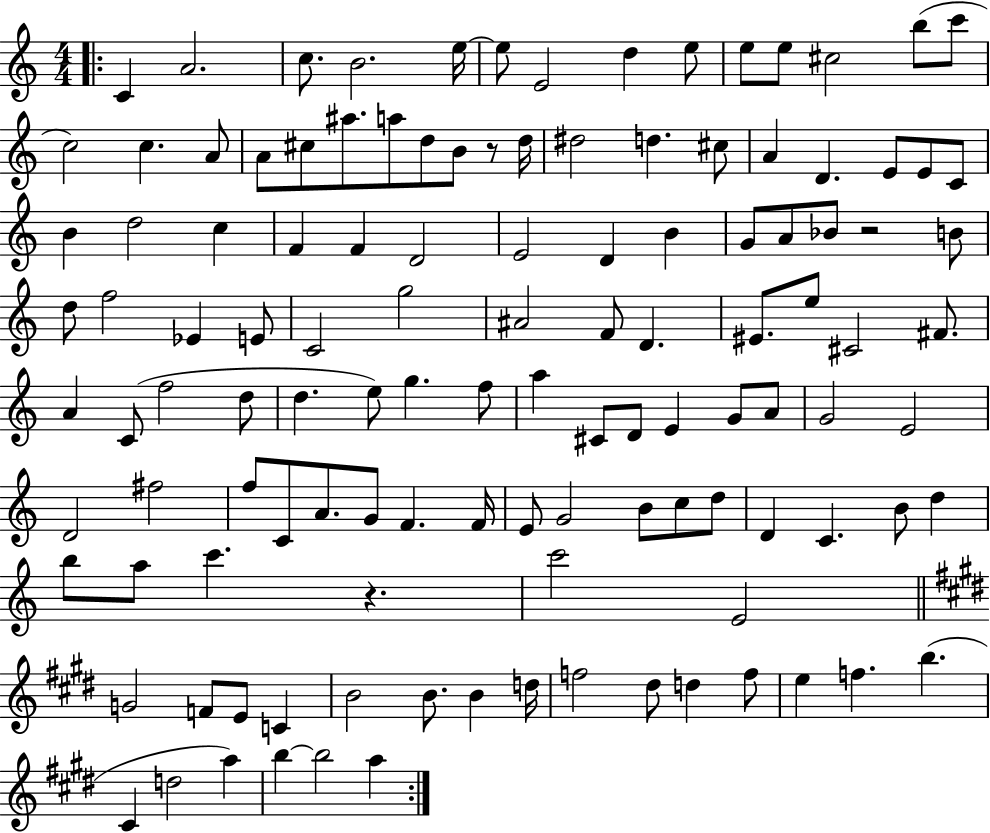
X:1
T:
M:4/4
L:1/8
K:C
|: C2 A6 | c3/2 B6 e/2- | e E4 d2 e | e e ^c4 (b =c' |
c4) c3 A | A ^c ^a3/2 =a d B z d/2 | ^d4 =d3 ^c | A2 D3 E E C |
B2 d4 c2 | F2 F2 D4 | E4 D2 B2 | G A _B z4 =B |
d f4 _E2 =E | C4 g4 | ^A4 F D3 | ^E3/2 =e ^C4 ^F3/2 |
A2 (C f4 d | d3 e) g3 f | a2 ^C D E2 G A | G4 E4 |
D4 ^f4 | f C A3/2 G F3 F/2 | E G4 B c d | D2 C3 B d2 |
b a c'3 z3 | c'4 E4 ||
K:E
=G4 =F E =C2 | B4 B3/2 B2 =d/2 | =f4 d =d2 =f | e2 =f3 (b3 |
C2 =d4 a2) | b2- b4 a2 :|